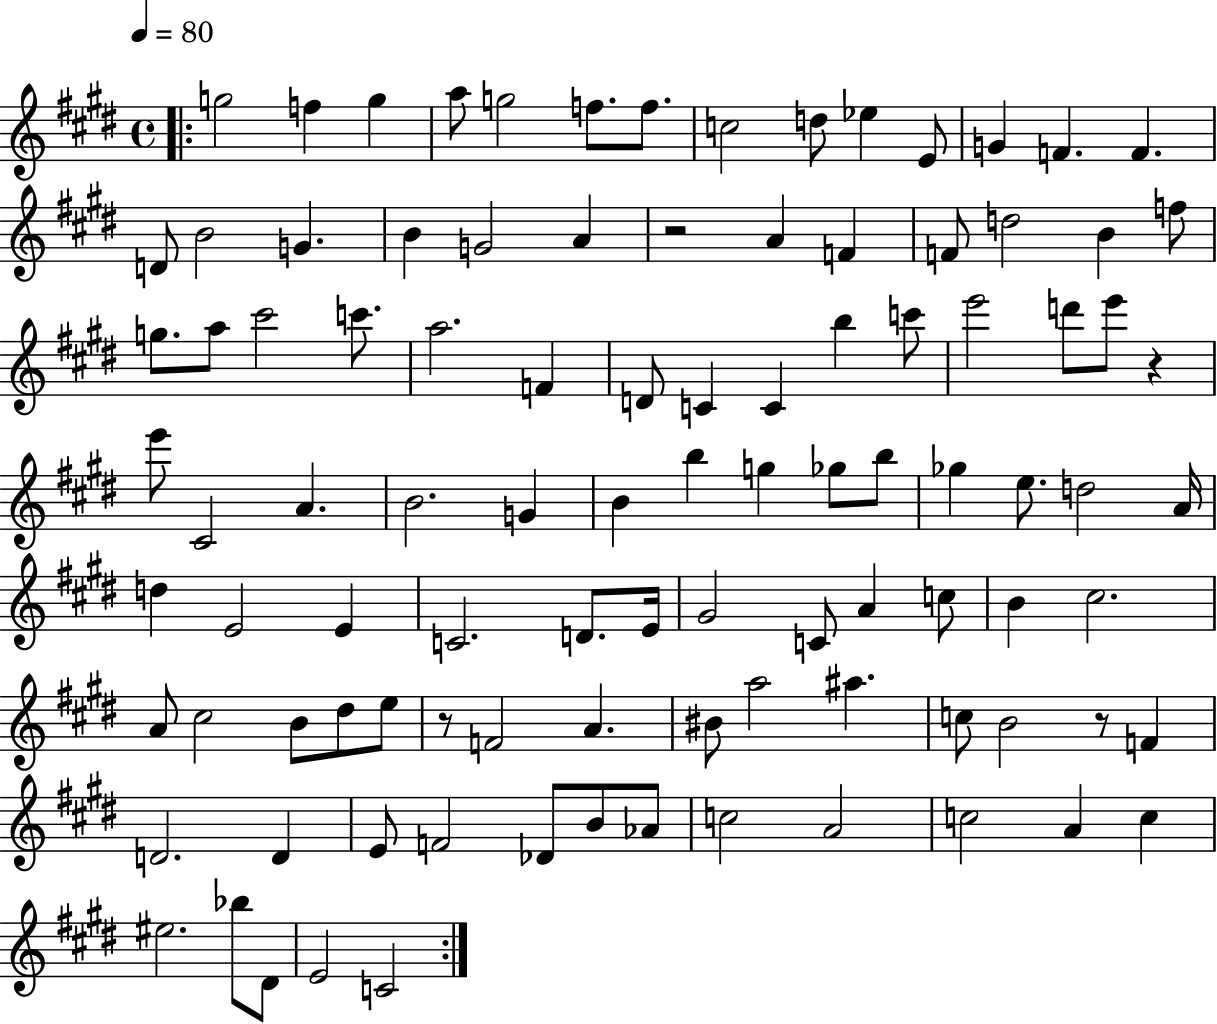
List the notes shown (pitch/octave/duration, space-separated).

G5/h F5/q G5/q A5/e G5/h F5/e. F5/e. C5/h D5/e Eb5/q E4/e G4/q F4/q. F4/q. D4/e B4/h G4/q. B4/q G4/h A4/q R/h A4/q F4/q F4/e D5/h B4/q F5/e G5/e. A5/e C#6/h C6/e. A5/h. F4/q D4/e C4/q C4/q B5/q C6/e E6/h D6/e E6/e R/q E6/e C#4/h A4/q. B4/h. G4/q B4/q B5/q G5/q Gb5/e B5/e Gb5/q E5/e. D5/h A4/s D5/q E4/h E4/q C4/h. D4/e. E4/s G#4/h C4/e A4/q C5/e B4/q C#5/h. A4/e C#5/h B4/e D#5/e E5/e R/e F4/h A4/q. B#4/e A5/h A#5/q. C5/e B4/h R/e F4/q D4/h. D4/q E4/e F4/h Db4/e B4/e Ab4/e C5/h A4/h C5/h A4/q C5/q E#5/h. Bb5/e D#4/e E4/h C4/h